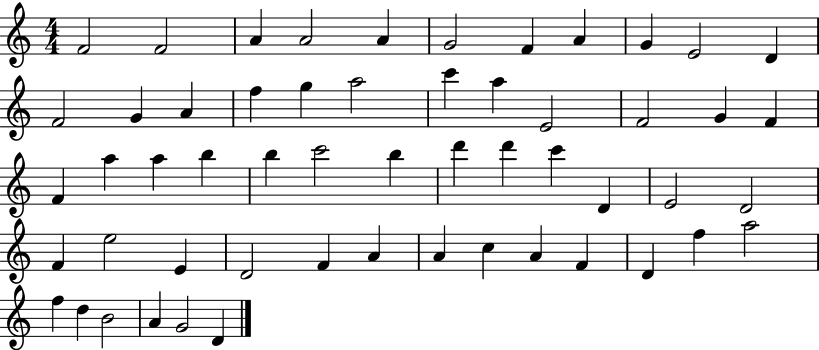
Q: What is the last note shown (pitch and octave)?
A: D4